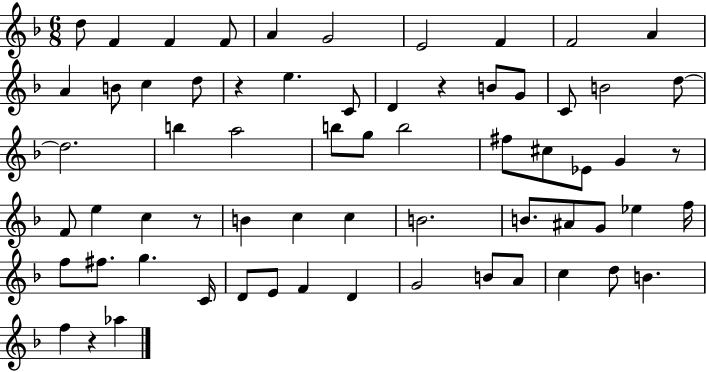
{
  \clef treble
  \numericTimeSignature
  \time 6/8
  \key f \major
  d''8 f'4 f'4 f'8 | a'4 g'2 | e'2 f'4 | f'2 a'4 | \break a'4 b'8 c''4 d''8 | r4 e''4. c'8 | d'4 r4 b'8 g'8 | c'8 b'2 d''8~ | \break d''2. | b''4 a''2 | b''8 g''8 b''2 | fis''8 cis''8 ees'8 g'4 r8 | \break f'8 e''4 c''4 r8 | b'4 c''4 c''4 | b'2. | b'8. ais'8 g'8 ees''4 f''16 | \break f''8 fis''8. g''4. c'16 | d'8 e'8 f'4 d'4 | g'2 b'8 a'8 | c''4 d''8 b'4. | \break f''4 r4 aes''4 | \bar "|."
}